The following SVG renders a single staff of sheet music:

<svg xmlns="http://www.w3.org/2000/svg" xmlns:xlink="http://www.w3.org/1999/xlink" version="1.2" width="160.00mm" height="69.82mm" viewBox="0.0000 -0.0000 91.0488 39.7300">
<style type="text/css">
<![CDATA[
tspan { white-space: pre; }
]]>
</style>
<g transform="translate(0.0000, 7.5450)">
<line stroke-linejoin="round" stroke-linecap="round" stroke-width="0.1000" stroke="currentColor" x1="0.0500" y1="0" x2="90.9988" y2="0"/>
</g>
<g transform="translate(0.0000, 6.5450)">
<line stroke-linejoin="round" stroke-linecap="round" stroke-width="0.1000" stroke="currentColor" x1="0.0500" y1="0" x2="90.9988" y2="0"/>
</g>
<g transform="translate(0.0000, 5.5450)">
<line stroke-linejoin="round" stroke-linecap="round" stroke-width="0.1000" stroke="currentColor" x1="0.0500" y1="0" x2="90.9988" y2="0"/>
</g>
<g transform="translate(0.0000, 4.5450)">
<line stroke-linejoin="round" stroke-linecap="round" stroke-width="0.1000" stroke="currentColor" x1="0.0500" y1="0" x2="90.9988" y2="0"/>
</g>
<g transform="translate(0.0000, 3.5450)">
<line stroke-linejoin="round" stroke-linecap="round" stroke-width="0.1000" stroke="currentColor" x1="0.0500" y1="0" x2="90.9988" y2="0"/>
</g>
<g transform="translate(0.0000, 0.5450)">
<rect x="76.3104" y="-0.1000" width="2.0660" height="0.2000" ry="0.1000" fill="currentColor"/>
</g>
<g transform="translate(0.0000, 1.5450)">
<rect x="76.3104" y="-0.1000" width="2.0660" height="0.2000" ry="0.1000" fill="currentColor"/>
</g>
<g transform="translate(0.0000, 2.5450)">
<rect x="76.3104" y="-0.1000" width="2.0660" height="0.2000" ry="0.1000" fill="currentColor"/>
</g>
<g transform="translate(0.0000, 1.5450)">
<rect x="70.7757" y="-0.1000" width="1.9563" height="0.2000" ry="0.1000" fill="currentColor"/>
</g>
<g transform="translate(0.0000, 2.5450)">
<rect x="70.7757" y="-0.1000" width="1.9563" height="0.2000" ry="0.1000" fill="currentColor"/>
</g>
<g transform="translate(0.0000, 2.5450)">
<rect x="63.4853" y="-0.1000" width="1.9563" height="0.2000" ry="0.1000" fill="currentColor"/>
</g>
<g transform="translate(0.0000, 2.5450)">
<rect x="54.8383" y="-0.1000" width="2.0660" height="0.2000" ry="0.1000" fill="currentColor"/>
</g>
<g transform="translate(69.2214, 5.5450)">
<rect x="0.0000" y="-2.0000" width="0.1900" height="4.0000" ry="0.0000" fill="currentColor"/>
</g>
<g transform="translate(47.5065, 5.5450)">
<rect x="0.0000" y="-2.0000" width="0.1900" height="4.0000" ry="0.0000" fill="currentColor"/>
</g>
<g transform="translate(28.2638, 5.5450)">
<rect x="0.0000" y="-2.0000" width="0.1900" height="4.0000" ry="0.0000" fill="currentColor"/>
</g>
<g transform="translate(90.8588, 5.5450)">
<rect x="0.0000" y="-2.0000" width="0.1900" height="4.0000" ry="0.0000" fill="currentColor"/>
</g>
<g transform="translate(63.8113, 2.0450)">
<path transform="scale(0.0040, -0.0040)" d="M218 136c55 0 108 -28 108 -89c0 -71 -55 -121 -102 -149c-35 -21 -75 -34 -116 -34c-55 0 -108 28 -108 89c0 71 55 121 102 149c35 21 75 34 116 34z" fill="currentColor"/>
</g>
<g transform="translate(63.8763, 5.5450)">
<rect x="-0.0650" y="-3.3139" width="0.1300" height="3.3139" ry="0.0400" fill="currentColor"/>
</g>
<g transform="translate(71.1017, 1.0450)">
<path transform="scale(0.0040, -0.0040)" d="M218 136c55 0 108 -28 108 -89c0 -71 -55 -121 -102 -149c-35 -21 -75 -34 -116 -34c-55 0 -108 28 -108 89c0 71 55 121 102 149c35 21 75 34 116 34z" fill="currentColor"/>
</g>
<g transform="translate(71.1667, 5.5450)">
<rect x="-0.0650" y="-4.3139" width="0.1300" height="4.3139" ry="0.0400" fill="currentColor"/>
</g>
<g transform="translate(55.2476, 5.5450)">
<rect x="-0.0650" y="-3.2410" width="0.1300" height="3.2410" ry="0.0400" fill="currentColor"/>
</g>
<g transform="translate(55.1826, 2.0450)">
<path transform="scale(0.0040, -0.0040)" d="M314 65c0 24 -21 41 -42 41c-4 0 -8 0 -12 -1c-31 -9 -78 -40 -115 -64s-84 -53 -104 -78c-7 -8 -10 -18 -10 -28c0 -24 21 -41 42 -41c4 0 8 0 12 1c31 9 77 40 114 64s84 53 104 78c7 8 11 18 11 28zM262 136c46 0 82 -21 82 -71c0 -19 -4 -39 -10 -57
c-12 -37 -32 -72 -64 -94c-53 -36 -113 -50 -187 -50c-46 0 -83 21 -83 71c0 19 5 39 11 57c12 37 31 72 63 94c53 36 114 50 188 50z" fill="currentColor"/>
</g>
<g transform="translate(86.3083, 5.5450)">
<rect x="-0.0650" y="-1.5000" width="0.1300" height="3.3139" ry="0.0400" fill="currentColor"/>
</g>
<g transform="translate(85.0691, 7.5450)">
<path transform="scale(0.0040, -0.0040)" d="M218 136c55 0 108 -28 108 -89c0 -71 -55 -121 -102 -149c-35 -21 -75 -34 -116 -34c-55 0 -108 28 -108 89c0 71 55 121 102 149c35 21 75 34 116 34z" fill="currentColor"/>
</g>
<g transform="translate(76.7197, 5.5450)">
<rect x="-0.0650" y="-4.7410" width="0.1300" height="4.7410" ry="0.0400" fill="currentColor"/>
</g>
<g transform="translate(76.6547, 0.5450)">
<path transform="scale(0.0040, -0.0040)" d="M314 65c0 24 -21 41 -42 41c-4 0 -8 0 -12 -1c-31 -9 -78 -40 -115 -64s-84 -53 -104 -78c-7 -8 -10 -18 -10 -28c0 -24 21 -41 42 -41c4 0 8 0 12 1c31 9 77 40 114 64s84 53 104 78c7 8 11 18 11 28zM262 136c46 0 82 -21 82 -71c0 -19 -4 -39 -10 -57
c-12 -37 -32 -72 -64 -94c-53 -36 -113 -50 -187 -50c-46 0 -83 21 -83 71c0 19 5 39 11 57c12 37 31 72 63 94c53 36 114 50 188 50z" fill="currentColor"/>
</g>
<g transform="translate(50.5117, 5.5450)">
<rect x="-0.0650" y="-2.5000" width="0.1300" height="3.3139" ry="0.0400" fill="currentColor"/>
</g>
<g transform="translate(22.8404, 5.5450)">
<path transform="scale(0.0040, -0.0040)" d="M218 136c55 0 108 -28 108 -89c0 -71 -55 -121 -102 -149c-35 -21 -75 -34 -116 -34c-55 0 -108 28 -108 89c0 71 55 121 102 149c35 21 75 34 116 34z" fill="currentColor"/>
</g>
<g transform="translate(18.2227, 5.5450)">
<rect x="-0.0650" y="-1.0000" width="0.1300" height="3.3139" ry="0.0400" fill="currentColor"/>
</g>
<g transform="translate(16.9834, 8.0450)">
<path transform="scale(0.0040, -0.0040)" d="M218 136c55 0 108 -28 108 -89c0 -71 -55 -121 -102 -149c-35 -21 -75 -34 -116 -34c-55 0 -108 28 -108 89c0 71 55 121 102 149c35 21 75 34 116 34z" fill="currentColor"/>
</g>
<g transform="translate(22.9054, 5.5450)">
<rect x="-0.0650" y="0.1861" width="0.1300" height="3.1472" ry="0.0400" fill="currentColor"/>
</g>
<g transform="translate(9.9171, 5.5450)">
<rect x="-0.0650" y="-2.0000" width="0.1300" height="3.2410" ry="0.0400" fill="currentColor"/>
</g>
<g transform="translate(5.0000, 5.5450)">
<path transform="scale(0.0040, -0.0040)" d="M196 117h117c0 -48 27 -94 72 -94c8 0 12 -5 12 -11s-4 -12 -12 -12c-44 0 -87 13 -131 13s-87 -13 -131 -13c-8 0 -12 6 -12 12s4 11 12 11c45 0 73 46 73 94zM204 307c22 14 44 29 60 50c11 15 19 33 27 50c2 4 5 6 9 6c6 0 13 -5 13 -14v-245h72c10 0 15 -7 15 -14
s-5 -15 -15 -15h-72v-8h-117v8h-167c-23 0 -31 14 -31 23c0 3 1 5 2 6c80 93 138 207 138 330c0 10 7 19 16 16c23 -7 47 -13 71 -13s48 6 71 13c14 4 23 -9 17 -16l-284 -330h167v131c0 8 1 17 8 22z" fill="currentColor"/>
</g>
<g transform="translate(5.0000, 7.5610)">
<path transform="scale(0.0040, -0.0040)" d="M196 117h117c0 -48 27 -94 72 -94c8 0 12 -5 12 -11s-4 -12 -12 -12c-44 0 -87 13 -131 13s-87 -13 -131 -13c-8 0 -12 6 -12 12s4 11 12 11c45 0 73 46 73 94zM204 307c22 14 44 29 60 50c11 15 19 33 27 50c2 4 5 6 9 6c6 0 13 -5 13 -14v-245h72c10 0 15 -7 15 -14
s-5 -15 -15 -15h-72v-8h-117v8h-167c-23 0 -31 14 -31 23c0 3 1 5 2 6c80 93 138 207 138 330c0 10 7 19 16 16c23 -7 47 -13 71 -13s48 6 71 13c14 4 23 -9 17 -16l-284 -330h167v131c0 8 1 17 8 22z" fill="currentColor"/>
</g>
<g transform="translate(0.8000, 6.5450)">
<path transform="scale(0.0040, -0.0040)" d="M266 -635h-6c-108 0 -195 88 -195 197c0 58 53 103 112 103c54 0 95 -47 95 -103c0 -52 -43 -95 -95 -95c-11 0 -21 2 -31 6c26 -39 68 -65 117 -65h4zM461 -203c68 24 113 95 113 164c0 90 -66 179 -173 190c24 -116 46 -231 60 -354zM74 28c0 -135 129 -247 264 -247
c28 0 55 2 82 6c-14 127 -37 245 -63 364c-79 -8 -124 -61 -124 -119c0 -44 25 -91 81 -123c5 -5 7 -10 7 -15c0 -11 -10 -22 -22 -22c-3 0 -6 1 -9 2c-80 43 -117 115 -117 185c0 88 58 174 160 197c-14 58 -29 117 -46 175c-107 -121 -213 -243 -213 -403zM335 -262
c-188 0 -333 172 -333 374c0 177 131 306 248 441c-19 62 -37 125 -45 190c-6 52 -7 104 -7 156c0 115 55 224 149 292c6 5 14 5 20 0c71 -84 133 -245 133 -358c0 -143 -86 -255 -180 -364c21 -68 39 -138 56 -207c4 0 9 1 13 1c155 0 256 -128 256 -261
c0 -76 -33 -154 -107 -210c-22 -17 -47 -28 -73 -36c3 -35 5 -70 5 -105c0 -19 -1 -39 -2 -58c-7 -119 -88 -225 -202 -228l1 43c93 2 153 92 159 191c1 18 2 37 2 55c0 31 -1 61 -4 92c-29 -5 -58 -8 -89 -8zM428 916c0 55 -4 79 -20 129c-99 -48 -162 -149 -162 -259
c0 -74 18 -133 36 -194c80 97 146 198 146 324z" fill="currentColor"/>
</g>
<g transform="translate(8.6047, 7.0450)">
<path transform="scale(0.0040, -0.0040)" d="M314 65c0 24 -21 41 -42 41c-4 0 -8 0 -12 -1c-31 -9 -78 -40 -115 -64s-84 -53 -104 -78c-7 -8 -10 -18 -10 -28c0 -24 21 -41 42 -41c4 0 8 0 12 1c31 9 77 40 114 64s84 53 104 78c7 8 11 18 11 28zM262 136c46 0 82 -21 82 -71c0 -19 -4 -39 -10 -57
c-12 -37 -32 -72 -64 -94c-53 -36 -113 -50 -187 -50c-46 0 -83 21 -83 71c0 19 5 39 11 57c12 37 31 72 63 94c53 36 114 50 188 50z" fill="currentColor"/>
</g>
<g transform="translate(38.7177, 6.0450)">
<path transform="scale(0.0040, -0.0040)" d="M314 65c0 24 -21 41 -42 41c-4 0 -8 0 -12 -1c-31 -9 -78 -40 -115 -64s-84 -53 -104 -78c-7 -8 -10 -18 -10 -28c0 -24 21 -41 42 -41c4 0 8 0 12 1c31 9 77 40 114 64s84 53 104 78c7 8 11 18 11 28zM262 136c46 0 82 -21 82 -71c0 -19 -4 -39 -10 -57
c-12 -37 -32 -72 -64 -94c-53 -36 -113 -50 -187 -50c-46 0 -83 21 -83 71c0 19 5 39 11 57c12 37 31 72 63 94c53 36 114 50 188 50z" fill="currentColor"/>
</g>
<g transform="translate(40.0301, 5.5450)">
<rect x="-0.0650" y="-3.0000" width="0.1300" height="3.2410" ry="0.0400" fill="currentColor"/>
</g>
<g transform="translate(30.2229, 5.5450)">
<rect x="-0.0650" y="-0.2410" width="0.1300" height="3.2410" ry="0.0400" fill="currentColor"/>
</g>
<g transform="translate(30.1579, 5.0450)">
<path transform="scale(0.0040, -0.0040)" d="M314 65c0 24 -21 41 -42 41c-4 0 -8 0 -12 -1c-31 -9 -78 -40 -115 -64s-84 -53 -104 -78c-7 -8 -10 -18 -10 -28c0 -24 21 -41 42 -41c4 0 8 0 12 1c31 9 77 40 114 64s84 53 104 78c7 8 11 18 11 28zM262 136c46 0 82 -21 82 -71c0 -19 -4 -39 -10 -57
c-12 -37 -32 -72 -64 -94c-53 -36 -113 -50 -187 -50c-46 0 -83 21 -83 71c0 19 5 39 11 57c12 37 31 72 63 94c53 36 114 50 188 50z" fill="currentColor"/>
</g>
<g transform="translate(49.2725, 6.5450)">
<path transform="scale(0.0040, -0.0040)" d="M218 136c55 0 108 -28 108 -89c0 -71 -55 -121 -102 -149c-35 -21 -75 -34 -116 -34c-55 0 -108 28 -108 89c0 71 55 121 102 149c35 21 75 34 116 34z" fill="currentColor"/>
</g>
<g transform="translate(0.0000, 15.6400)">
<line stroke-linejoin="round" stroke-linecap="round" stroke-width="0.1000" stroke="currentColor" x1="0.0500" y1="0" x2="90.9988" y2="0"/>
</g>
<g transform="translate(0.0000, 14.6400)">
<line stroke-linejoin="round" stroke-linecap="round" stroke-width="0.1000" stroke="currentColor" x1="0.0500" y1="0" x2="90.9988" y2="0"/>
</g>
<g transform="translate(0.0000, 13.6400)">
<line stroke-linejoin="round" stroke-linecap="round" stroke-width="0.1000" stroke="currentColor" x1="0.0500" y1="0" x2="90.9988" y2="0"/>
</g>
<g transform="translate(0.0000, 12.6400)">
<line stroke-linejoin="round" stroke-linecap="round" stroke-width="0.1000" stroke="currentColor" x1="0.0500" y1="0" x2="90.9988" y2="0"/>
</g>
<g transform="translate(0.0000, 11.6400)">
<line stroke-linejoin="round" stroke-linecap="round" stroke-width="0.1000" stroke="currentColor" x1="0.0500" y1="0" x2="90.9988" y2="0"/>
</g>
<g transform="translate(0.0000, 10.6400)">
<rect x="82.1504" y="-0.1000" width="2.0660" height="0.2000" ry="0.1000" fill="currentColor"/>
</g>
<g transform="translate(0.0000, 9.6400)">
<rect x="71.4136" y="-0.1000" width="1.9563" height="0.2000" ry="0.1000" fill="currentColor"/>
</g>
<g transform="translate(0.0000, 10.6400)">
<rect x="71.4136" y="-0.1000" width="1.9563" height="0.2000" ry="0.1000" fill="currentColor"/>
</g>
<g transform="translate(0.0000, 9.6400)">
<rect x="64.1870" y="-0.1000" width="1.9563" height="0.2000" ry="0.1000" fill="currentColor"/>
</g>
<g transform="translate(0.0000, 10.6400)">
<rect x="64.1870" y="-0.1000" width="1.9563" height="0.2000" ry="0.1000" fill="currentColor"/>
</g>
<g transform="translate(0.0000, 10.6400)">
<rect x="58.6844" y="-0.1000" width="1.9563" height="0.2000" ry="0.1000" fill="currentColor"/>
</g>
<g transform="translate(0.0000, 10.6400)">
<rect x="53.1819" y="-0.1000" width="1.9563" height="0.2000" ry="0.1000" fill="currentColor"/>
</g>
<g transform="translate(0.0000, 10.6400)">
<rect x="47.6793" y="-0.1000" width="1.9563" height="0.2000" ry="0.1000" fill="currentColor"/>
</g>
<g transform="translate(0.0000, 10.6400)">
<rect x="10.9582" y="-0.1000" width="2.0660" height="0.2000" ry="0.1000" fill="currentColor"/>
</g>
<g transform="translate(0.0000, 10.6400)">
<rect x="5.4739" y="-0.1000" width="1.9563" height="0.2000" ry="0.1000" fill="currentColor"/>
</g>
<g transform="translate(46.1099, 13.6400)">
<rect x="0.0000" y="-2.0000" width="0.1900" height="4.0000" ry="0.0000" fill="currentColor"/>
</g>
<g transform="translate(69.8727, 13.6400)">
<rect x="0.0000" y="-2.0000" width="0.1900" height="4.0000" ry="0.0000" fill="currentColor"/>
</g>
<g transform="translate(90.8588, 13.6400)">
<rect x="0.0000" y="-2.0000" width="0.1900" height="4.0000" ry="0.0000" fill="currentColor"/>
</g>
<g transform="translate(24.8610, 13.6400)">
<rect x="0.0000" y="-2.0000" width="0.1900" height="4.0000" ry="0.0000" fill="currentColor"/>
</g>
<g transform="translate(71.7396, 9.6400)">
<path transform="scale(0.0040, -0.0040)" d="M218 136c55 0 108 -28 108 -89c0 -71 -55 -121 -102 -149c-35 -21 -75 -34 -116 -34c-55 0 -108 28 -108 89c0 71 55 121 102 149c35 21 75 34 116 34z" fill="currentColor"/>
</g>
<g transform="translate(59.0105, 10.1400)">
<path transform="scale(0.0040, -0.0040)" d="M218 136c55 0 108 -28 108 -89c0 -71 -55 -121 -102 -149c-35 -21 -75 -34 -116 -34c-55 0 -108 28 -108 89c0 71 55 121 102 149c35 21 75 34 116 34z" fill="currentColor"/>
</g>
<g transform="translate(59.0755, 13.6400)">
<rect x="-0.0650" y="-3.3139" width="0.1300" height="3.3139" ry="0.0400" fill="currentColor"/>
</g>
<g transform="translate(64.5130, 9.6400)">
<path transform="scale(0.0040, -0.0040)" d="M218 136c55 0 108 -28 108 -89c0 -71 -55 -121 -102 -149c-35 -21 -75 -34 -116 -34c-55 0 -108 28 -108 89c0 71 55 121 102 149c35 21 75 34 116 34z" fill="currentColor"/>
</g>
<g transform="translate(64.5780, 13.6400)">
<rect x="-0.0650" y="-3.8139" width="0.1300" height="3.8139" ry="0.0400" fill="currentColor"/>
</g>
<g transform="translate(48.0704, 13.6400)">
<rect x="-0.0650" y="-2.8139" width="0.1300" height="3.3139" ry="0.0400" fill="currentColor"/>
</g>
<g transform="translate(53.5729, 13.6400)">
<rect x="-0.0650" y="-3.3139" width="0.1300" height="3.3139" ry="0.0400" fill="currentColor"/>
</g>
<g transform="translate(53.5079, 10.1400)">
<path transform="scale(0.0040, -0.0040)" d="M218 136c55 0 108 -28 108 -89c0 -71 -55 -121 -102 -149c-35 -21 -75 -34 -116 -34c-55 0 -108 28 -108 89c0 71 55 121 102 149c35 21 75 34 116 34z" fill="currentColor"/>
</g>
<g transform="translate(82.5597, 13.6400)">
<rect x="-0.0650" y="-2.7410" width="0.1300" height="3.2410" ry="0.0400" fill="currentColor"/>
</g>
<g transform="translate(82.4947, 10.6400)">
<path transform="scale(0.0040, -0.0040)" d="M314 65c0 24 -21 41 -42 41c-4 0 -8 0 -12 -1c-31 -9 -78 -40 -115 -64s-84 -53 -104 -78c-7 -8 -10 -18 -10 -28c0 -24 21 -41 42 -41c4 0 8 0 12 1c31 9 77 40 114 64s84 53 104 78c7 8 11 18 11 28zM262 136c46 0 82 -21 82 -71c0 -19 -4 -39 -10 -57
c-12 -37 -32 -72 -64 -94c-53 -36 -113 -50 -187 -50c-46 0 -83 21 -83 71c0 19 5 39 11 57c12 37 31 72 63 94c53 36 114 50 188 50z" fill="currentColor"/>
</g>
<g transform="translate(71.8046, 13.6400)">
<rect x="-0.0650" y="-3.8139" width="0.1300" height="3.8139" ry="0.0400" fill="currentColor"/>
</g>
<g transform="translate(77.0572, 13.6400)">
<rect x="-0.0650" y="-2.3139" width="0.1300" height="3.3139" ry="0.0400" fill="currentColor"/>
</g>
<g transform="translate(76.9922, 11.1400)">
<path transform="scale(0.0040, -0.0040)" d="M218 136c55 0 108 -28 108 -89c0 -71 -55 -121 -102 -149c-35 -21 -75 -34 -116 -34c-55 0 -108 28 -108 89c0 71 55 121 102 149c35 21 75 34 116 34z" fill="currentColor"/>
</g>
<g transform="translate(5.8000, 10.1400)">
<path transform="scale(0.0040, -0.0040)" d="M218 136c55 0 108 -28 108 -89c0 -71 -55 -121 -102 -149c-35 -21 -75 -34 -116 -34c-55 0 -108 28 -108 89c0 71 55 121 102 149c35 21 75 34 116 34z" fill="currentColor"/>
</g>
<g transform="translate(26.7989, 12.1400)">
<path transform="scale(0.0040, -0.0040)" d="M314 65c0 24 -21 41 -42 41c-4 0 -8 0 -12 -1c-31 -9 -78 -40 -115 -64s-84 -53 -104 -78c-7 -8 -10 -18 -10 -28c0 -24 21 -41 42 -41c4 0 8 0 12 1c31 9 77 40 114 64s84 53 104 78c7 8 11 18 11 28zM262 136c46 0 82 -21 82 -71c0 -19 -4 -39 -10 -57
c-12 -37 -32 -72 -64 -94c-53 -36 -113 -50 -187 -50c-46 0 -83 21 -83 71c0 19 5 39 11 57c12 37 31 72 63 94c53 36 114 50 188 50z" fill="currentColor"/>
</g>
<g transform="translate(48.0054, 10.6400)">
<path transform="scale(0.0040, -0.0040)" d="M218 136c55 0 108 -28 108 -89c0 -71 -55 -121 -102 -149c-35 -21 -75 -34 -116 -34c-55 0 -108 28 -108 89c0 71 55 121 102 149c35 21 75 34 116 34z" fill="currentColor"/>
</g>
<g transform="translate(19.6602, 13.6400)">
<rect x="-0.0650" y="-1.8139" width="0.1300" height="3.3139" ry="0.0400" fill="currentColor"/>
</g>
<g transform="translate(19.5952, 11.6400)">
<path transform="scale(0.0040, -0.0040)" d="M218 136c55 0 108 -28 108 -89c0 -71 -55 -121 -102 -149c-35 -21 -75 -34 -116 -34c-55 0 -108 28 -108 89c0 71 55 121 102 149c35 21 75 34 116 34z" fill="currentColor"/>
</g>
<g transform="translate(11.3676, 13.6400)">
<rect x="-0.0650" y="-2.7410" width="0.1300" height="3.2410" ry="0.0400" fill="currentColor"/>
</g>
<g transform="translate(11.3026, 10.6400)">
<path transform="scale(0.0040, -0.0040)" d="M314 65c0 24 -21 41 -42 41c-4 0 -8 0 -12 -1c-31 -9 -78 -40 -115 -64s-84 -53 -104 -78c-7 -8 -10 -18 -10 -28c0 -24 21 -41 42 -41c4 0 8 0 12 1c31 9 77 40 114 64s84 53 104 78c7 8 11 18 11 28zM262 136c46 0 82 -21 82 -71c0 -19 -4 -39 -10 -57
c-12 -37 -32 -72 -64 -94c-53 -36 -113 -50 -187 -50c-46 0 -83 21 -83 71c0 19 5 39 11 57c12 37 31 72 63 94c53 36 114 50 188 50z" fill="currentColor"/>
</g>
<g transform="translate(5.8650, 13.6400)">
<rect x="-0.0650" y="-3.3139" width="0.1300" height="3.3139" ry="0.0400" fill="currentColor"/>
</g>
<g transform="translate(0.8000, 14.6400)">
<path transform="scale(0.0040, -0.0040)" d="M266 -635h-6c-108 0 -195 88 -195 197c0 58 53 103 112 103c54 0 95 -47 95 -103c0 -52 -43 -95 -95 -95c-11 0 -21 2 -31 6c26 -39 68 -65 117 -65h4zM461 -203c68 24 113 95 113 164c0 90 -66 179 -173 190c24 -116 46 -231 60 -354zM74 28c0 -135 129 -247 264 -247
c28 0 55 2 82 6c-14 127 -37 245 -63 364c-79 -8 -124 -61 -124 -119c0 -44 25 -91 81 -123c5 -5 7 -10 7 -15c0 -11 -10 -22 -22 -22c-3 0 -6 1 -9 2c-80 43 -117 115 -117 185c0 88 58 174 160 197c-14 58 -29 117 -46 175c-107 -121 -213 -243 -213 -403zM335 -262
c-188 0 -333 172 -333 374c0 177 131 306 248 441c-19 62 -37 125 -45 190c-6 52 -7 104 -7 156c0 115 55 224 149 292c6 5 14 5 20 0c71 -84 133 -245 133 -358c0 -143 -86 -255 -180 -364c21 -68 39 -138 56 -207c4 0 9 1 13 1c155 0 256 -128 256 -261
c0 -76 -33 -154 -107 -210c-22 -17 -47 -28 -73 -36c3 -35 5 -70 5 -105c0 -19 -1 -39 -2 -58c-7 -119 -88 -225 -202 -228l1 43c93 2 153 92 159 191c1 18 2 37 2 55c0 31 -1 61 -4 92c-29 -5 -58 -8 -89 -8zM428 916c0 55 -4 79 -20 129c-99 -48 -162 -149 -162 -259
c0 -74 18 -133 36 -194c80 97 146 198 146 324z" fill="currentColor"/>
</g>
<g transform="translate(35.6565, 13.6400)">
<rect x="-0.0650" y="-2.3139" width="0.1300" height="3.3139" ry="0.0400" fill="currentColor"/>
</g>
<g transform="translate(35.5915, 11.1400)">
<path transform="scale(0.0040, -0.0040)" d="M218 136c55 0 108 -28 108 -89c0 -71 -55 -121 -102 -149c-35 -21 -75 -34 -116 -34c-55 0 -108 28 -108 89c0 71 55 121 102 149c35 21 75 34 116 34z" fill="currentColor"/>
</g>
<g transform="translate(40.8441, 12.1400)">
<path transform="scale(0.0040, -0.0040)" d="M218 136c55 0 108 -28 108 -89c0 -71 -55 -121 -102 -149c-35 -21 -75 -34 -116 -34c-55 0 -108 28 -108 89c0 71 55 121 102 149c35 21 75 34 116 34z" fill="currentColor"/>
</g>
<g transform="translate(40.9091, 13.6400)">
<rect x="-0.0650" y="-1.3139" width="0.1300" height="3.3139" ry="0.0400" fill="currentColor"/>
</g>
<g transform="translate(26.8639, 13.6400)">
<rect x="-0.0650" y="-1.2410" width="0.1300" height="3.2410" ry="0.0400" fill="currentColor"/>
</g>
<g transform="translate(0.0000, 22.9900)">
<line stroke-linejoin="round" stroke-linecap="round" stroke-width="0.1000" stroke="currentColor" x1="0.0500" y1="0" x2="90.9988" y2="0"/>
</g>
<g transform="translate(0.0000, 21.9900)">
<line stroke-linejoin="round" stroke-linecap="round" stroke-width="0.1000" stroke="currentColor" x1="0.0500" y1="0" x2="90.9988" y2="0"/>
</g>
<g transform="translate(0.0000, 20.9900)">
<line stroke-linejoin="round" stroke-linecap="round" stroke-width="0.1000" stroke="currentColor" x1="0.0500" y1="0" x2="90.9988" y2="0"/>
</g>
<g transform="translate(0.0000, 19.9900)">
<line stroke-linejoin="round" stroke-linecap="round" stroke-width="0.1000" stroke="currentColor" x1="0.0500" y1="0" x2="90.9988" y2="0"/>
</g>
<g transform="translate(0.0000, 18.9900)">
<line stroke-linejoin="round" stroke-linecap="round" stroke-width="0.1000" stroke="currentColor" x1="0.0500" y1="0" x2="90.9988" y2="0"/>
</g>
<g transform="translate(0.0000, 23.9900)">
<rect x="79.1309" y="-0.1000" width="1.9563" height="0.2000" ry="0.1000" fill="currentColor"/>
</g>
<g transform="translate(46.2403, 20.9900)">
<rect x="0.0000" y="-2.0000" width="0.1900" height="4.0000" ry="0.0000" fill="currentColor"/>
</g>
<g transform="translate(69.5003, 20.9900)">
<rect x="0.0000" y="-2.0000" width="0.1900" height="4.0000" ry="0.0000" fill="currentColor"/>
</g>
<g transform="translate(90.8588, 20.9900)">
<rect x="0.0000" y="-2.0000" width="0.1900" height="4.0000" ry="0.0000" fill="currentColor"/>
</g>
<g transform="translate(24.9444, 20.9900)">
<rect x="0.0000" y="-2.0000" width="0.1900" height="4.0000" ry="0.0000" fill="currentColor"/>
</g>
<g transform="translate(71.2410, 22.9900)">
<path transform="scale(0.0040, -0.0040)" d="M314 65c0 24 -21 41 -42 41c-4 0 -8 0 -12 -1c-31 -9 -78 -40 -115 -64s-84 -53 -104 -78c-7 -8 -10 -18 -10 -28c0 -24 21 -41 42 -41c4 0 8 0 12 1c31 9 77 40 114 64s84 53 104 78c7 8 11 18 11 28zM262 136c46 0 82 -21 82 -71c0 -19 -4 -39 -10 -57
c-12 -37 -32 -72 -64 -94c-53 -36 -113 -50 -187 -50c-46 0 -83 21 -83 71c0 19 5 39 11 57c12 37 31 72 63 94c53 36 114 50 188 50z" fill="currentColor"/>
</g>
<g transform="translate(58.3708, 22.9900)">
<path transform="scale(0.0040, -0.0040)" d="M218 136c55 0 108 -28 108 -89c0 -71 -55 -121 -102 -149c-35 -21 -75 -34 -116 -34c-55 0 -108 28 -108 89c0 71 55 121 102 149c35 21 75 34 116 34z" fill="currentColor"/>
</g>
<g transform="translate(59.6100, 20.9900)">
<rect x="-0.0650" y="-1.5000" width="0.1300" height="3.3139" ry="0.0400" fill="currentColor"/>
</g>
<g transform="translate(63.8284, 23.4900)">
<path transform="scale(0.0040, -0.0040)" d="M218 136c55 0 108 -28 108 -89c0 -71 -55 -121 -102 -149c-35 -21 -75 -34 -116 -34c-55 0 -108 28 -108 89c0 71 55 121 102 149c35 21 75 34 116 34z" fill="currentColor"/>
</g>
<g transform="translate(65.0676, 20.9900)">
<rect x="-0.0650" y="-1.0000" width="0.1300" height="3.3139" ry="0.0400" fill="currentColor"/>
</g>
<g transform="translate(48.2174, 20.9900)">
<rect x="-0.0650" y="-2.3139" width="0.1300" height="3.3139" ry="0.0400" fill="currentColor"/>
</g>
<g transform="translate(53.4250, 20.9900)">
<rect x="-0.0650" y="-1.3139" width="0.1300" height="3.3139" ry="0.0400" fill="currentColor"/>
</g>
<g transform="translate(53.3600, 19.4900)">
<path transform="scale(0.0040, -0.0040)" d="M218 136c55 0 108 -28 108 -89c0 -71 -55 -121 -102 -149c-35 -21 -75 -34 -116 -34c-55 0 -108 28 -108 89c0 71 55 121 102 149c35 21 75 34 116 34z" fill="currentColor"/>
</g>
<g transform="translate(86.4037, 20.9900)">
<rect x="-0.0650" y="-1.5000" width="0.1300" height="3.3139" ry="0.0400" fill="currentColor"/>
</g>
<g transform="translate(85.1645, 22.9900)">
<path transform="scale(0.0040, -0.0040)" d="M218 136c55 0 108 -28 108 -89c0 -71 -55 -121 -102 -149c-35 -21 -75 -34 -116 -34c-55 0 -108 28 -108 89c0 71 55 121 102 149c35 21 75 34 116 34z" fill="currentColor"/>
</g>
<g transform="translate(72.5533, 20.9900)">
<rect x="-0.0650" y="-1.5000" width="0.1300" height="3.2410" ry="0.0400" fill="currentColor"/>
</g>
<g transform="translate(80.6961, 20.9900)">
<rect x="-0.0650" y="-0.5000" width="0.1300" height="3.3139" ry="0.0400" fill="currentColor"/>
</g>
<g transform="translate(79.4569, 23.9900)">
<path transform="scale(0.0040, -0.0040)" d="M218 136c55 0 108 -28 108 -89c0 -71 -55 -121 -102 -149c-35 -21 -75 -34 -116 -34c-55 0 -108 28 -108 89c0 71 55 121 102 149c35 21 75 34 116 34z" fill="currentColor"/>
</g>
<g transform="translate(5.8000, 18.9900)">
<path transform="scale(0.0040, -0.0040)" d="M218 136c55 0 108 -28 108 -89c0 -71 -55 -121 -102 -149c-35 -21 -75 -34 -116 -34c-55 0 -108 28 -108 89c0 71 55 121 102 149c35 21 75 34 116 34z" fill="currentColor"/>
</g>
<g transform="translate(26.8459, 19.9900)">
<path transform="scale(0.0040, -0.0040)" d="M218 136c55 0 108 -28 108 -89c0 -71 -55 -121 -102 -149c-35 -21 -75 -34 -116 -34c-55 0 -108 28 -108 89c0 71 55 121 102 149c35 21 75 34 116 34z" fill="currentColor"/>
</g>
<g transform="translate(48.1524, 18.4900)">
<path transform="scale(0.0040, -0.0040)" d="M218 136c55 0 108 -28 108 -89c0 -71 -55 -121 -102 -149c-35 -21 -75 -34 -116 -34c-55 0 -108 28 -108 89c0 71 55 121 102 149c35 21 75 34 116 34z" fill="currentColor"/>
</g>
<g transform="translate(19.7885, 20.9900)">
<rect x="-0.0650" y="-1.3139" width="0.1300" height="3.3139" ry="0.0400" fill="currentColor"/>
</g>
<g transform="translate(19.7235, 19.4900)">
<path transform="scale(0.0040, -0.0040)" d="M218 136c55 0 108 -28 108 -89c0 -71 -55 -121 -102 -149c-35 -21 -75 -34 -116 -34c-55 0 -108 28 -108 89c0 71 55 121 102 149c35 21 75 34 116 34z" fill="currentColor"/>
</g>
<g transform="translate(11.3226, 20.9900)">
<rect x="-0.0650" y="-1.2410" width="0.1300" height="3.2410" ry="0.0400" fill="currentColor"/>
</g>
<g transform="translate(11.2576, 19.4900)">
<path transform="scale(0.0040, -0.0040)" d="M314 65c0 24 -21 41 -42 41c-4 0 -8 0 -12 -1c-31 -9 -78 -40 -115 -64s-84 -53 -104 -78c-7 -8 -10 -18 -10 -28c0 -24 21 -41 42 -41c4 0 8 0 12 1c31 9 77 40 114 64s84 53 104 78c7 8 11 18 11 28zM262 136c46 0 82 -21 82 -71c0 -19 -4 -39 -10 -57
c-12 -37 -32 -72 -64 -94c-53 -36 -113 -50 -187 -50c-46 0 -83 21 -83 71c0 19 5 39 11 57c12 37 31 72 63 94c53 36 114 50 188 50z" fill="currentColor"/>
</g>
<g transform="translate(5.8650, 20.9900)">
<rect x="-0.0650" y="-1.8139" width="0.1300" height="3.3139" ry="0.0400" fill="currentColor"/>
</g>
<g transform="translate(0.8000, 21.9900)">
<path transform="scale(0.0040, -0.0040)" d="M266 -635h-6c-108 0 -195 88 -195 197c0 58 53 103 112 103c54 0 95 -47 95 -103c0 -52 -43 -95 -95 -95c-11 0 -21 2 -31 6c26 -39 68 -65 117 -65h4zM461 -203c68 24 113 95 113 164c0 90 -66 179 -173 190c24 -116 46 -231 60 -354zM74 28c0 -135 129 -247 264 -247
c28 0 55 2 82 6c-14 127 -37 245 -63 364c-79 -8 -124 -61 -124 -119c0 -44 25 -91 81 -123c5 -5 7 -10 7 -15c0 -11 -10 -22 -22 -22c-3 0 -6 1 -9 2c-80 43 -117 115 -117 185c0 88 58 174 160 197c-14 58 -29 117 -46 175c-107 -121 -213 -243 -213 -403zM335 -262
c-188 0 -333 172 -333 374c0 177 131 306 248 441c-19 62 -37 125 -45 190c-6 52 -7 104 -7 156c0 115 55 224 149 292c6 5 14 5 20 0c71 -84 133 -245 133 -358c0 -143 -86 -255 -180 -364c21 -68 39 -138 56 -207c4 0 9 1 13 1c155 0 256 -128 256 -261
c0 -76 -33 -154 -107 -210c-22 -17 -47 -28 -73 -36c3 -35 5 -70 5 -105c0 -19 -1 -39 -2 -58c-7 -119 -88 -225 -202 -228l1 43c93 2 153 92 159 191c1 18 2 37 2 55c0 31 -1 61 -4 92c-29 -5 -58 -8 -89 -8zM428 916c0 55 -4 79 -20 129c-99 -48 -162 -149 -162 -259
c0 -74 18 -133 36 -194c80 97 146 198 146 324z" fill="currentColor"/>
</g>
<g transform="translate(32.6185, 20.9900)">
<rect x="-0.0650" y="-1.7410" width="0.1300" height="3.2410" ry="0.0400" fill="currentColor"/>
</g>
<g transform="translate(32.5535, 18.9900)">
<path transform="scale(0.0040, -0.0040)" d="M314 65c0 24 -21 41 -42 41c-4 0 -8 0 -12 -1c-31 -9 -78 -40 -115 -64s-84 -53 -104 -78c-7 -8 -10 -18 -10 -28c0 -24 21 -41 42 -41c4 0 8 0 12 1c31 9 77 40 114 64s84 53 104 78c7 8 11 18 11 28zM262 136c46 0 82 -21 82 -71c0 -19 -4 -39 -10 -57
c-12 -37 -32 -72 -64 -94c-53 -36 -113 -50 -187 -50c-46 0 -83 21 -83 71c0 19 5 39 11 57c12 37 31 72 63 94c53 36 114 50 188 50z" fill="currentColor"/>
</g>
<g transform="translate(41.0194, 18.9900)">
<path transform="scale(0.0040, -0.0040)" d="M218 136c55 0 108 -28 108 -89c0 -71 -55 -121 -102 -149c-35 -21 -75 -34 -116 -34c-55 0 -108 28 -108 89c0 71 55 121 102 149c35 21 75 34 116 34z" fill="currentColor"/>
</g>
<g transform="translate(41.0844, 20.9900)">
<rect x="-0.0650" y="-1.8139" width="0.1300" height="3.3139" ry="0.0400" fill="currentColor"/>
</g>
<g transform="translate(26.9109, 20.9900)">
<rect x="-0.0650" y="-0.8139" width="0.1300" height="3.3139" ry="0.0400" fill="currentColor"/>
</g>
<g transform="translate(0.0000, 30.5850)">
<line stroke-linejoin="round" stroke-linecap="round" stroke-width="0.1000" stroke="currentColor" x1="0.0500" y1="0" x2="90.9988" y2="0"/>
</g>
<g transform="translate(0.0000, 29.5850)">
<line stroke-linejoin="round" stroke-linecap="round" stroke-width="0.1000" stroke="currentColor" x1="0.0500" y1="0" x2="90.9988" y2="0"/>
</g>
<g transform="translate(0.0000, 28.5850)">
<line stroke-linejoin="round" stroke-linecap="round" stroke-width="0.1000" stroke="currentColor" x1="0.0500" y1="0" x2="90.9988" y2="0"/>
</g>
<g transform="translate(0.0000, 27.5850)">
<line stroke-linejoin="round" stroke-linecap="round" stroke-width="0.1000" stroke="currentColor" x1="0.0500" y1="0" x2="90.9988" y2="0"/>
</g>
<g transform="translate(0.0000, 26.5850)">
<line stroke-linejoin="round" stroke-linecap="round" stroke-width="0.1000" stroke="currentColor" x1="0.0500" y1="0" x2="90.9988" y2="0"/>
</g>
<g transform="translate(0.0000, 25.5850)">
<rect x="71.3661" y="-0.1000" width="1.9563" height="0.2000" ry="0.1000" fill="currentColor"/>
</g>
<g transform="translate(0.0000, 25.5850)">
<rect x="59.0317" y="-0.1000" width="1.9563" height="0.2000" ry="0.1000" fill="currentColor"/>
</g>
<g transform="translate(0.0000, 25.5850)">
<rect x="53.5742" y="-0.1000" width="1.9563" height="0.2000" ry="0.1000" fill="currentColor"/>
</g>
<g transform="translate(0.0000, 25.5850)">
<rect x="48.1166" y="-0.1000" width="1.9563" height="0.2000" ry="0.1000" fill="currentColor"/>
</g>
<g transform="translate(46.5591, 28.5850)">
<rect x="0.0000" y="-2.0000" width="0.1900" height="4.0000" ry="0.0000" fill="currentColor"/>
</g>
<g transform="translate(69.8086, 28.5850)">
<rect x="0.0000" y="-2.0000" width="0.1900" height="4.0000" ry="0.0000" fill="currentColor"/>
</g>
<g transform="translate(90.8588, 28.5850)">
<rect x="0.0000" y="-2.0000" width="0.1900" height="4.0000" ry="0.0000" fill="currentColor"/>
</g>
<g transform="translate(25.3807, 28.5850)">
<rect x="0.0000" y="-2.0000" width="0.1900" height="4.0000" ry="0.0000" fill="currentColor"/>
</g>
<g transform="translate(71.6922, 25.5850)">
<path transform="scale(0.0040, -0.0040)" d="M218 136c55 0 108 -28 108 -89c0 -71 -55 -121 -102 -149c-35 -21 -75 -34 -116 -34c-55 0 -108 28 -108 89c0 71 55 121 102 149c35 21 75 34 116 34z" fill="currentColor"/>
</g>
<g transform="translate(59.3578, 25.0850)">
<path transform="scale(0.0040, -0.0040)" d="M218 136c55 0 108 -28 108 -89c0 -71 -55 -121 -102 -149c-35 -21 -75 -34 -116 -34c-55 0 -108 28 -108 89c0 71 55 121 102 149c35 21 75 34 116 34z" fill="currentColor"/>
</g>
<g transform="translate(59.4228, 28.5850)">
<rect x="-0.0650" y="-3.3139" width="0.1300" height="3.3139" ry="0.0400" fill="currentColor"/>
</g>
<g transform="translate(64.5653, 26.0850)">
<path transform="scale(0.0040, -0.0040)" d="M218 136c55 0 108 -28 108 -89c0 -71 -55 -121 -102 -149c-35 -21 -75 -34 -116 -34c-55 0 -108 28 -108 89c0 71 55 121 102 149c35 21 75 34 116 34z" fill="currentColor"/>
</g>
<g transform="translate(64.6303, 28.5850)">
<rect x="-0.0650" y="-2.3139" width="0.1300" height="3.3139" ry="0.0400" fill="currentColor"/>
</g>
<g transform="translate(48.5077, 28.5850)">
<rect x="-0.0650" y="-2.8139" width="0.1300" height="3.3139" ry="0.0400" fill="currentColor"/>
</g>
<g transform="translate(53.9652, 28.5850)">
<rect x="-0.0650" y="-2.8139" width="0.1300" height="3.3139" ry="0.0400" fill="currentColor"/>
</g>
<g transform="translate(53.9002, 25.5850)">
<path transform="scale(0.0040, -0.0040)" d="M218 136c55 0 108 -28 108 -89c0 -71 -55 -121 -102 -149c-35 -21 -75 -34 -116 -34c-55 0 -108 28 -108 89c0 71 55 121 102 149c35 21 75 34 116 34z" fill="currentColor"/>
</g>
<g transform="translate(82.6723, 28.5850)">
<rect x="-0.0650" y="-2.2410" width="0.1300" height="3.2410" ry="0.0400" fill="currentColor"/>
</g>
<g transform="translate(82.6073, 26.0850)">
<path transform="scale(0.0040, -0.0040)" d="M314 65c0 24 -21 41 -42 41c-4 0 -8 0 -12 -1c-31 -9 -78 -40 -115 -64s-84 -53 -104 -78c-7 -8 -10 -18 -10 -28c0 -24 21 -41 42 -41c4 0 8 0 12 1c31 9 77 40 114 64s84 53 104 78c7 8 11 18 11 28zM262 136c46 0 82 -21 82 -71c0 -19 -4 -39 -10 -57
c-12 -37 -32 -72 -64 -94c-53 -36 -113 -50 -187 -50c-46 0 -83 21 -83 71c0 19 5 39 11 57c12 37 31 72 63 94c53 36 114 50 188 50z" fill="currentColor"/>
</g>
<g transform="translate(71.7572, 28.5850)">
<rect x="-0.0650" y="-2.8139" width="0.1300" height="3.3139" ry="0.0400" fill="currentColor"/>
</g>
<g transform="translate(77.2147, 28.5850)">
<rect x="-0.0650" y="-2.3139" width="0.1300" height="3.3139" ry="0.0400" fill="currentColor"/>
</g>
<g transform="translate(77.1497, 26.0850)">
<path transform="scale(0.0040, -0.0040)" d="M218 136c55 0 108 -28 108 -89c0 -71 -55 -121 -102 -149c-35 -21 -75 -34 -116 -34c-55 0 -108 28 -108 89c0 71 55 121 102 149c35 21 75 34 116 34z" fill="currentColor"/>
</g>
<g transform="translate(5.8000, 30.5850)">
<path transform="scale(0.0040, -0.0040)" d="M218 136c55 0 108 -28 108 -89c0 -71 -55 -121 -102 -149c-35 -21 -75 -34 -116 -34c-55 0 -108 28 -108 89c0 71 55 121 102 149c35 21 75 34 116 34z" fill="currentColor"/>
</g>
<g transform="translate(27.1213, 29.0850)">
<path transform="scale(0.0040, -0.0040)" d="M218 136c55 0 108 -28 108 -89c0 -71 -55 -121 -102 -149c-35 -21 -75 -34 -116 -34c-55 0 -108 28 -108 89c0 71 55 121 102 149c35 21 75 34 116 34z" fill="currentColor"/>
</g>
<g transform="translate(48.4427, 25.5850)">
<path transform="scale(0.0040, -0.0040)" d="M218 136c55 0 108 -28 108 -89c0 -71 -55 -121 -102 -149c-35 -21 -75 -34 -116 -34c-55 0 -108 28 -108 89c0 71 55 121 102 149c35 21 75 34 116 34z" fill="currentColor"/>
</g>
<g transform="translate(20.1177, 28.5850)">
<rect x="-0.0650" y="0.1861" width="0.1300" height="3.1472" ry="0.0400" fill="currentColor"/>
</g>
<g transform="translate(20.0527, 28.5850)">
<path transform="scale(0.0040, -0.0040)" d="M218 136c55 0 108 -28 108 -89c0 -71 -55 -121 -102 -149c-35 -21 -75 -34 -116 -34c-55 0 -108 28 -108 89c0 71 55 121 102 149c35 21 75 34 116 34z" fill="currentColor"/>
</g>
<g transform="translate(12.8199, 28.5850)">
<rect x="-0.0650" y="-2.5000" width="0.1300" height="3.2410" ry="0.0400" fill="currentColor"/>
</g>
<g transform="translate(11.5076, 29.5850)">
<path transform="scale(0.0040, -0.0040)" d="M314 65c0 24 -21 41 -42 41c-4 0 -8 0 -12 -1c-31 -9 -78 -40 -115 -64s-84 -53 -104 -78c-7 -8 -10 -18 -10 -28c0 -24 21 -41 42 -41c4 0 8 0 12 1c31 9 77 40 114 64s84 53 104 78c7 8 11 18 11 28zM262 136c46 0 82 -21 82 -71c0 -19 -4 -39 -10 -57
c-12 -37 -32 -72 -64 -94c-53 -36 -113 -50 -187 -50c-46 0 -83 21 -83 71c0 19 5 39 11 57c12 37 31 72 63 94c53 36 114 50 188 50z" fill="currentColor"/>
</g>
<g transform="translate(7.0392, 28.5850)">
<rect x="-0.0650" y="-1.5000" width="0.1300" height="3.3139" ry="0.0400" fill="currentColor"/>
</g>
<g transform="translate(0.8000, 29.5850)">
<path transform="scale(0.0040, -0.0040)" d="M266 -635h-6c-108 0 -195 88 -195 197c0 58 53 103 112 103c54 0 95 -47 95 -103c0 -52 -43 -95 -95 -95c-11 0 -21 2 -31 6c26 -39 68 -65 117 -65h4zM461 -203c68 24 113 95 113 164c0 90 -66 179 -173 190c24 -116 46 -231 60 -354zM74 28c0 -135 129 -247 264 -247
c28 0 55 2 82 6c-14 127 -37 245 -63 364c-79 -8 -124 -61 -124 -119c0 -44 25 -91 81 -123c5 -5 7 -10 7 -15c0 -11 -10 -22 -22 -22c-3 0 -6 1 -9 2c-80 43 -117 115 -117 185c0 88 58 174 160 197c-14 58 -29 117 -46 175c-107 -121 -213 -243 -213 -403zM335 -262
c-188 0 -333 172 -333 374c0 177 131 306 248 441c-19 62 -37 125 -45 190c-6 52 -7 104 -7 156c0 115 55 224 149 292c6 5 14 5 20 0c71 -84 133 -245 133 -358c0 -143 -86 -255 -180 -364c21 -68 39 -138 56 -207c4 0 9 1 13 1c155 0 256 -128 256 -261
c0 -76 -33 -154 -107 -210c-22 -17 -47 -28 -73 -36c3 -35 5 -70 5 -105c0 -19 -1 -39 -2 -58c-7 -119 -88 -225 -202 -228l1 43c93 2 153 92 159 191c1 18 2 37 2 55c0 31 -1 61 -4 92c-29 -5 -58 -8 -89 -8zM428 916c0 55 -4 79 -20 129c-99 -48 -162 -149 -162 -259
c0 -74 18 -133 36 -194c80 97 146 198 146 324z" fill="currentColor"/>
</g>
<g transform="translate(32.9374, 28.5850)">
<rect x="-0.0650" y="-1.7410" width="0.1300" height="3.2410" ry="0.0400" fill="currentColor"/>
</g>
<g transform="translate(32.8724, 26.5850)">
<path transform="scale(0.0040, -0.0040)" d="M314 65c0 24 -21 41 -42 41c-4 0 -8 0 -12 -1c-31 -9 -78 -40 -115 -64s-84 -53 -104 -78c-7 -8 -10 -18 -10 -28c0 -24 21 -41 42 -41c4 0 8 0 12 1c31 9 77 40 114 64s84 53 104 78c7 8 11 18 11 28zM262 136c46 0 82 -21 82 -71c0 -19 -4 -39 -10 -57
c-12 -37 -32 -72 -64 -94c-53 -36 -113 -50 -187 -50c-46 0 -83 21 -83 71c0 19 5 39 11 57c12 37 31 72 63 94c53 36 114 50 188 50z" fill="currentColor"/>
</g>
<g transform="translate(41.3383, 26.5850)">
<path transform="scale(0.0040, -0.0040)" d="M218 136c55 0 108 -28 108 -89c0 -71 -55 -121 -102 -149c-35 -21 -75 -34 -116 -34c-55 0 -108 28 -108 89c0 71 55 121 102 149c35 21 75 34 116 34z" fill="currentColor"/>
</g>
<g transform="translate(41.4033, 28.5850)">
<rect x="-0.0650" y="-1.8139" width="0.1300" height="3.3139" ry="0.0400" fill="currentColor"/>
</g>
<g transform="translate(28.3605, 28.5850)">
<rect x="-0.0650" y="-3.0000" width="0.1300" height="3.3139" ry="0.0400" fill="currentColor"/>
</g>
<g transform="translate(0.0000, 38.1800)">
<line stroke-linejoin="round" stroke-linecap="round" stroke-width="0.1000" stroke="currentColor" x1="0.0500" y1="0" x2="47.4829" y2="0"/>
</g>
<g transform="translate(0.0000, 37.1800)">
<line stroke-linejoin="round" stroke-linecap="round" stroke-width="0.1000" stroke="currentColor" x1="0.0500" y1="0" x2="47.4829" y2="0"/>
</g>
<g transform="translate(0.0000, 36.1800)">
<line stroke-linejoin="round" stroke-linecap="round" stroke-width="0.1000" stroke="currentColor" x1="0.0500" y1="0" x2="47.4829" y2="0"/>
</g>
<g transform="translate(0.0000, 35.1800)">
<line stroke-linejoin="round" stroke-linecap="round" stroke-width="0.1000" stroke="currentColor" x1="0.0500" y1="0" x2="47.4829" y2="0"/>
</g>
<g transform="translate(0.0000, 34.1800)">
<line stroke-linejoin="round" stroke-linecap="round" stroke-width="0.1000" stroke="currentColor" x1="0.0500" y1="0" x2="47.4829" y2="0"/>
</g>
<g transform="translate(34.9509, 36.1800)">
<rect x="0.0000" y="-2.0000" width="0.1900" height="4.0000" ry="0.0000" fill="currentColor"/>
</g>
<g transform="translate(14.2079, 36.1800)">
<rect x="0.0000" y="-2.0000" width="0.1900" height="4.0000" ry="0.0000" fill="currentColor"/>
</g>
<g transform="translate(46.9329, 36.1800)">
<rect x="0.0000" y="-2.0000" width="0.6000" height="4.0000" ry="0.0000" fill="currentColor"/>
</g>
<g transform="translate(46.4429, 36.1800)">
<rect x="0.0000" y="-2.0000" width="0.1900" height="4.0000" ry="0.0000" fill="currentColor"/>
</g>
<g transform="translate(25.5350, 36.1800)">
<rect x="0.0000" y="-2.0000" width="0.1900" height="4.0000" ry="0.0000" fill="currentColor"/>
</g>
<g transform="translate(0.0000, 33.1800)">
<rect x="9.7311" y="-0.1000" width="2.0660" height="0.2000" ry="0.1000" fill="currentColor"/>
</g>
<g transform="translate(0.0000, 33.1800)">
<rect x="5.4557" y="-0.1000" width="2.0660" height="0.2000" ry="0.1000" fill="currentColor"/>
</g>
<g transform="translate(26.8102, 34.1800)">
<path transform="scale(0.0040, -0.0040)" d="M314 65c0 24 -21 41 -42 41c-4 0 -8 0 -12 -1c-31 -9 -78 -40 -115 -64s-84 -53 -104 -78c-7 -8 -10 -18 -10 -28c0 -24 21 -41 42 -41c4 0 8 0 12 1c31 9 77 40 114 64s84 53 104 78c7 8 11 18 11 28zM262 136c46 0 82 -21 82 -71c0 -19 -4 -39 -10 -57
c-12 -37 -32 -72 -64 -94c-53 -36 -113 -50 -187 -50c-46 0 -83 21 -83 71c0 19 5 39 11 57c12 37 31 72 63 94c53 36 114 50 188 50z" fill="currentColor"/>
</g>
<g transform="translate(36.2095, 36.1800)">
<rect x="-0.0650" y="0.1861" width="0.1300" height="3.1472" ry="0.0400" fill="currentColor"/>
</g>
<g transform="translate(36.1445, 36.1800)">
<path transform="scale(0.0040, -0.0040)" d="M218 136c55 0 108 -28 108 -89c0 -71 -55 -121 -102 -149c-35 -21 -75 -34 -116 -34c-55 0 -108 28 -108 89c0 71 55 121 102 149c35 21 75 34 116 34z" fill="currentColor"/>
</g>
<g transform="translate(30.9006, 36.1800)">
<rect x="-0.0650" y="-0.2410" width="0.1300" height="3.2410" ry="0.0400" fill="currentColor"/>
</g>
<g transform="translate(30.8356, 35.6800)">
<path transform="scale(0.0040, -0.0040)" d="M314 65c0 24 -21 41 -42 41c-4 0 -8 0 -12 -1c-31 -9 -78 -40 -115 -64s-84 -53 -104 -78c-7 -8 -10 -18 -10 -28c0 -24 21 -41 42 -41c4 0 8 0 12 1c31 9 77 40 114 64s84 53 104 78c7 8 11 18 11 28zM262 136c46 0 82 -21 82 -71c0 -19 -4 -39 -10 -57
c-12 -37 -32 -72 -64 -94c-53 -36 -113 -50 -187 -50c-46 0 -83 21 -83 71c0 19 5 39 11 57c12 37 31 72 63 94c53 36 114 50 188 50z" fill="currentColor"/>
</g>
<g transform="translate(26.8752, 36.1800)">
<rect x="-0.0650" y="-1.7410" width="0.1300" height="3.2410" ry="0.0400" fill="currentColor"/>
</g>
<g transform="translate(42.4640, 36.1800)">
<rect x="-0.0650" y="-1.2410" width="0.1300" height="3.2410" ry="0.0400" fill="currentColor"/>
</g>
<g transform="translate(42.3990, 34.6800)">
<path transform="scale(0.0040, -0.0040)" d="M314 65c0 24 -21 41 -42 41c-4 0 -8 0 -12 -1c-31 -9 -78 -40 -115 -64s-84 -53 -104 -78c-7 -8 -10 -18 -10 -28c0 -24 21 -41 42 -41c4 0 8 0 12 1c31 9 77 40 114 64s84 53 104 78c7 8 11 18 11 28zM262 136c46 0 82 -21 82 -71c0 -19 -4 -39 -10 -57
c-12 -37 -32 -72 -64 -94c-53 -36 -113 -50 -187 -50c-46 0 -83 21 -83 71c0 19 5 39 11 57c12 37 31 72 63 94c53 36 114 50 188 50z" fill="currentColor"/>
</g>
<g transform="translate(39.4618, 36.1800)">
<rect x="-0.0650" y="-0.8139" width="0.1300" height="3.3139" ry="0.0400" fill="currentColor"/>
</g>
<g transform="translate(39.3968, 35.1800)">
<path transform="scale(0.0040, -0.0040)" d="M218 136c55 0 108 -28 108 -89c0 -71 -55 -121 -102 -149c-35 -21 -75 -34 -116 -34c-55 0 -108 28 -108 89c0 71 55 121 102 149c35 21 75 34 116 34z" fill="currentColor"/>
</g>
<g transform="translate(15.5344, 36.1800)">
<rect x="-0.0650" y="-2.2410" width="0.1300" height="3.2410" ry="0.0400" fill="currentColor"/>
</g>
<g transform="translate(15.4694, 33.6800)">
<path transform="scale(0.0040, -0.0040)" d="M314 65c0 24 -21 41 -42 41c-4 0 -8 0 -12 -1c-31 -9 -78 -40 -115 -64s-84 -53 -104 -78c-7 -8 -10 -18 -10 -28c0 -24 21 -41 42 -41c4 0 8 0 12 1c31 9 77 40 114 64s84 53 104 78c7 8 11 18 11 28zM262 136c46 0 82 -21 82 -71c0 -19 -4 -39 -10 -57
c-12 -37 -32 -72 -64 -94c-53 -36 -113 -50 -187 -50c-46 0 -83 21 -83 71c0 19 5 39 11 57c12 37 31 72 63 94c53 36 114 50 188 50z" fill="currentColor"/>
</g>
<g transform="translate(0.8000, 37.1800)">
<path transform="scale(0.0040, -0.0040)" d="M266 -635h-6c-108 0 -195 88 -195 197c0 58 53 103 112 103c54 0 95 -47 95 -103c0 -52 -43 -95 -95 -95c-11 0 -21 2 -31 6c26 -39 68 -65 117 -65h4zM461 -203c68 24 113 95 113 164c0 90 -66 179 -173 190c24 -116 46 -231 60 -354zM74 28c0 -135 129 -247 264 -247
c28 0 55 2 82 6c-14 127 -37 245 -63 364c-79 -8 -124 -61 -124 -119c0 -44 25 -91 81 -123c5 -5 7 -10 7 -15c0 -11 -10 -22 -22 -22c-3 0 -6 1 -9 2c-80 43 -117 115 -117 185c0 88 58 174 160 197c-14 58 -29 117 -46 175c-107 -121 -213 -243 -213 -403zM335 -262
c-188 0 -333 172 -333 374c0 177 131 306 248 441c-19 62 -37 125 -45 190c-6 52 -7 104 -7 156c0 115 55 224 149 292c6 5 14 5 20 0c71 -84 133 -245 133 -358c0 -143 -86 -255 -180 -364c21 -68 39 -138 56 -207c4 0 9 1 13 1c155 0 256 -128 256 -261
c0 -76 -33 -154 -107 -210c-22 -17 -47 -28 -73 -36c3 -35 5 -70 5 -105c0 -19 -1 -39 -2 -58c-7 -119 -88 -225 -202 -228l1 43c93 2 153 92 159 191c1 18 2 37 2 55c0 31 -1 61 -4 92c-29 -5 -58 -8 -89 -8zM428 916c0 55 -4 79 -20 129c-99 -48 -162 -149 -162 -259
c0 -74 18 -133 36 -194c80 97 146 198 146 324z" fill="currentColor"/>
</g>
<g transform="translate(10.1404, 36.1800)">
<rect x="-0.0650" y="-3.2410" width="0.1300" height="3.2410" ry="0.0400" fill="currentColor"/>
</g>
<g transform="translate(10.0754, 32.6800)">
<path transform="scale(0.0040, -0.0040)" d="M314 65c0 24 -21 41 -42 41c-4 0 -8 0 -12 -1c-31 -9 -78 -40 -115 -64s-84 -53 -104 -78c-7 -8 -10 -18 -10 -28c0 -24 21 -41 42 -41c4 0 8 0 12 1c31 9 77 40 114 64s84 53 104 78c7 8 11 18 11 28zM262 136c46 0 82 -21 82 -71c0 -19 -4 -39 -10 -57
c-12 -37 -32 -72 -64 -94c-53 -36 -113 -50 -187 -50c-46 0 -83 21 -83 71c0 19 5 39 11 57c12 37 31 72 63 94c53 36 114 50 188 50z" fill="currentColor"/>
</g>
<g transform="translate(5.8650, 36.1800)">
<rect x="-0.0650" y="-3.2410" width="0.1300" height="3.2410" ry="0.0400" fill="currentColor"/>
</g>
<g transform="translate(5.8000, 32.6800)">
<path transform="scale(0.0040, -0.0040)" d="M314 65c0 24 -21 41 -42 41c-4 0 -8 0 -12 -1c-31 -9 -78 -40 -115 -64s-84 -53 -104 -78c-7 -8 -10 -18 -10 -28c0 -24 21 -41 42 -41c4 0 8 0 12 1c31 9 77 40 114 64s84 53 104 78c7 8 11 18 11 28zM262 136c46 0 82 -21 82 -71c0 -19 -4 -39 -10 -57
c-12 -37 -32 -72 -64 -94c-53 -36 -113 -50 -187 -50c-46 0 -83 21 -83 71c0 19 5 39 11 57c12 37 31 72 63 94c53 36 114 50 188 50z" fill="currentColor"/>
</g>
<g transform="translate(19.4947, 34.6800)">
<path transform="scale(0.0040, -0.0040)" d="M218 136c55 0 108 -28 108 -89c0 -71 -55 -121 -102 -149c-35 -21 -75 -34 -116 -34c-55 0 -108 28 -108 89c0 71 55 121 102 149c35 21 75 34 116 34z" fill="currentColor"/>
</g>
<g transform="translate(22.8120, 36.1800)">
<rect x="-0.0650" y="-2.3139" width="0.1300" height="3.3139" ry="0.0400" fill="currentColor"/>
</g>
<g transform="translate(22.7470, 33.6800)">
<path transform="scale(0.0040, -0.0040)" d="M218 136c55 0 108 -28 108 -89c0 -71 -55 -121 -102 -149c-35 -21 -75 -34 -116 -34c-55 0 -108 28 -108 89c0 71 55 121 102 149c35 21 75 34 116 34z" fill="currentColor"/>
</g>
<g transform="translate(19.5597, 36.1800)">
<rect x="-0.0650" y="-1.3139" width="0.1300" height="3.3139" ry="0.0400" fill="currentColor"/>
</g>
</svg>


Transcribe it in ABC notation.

X:1
T:
M:4/4
L:1/8
K:C
F4 D2 B2 | c4 A4 | G2 b4 b2 | d'2 e'4 E2 |
b2 a4 f2 | e4 g2 e2 | a2 b2 b2 c'2 | c'2 g2 a4 |
f2 e4 e2 | d2 f4 f2 | g2 e2 E2 D2 | E4 C2 E2 |
E2 G4 B2 | A2 f4 f2 | a2 a2 b2 g2 | a2 g2 g4 |
b4 b4 | g4 e2 g2 | f4 c4 | B2 d2 e4 |]